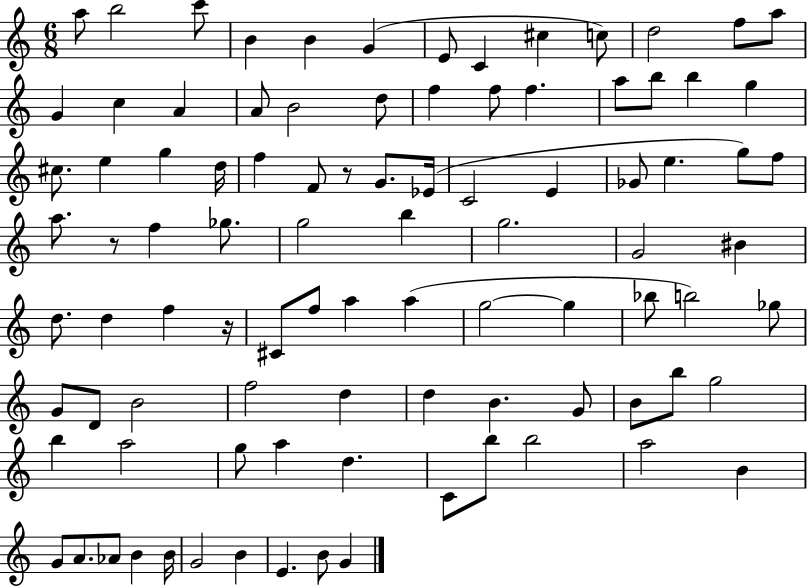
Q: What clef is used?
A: treble